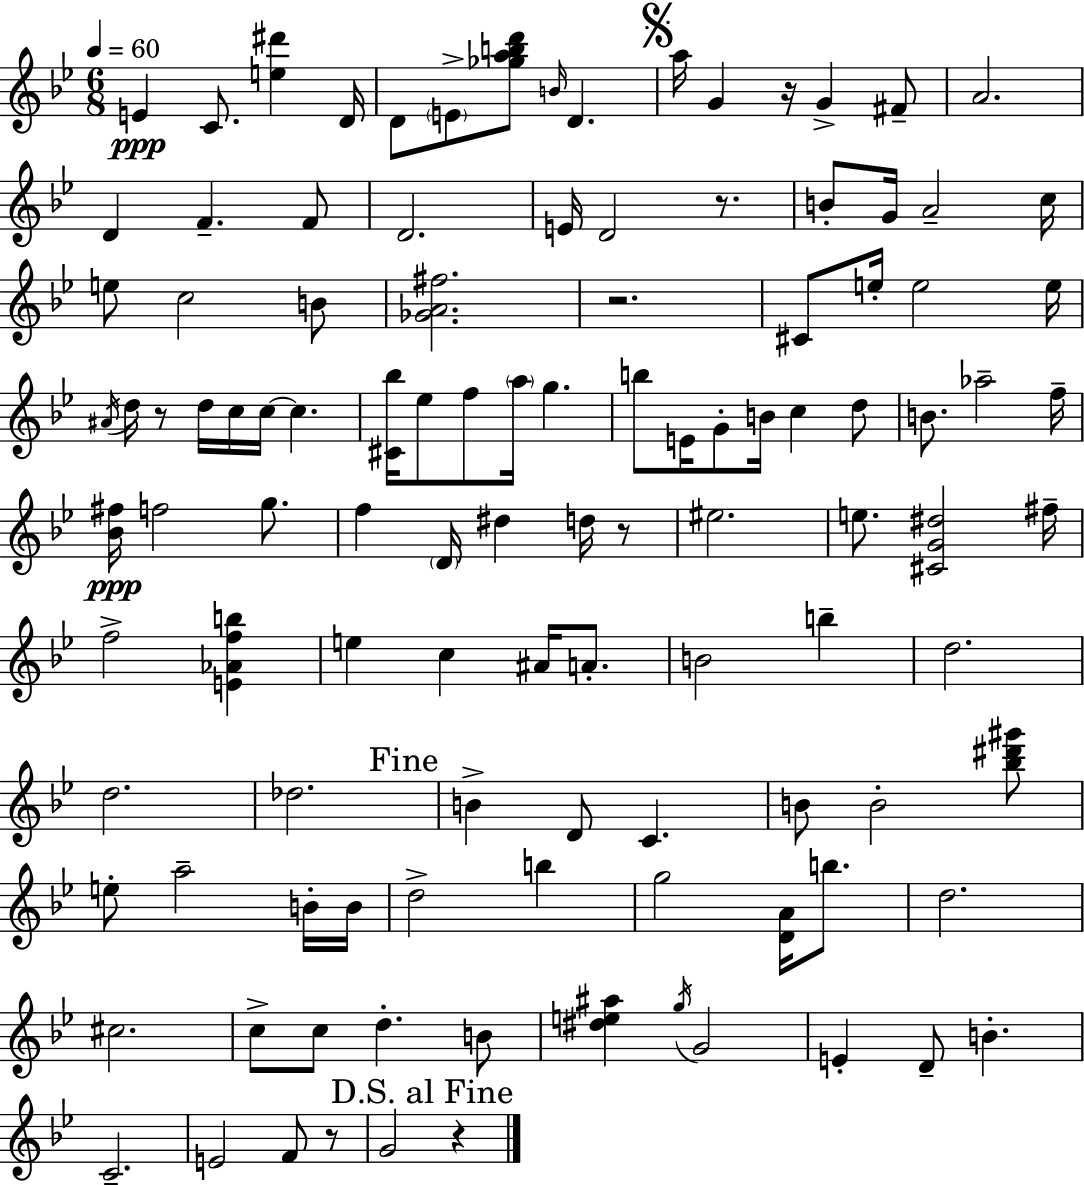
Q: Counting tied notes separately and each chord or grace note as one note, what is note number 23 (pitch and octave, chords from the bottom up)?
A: A4